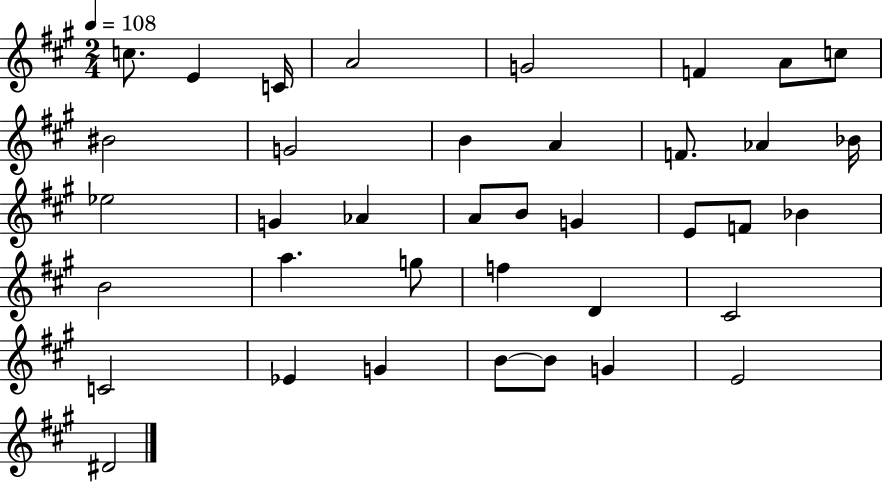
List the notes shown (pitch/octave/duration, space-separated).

C5/e. E4/q C4/s A4/h G4/h F4/q A4/e C5/e B#4/h G4/h B4/q A4/q F4/e. Ab4/q Bb4/s Eb5/h G4/q Ab4/q A4/e B4/e G4/q E4/e F4/e Bb4/q B4/h A5/q. G5/e F5/q D4/q C#4/h C4/h Eb4/q G4/q B4/e B4/e G4/q E4/h D#4/h